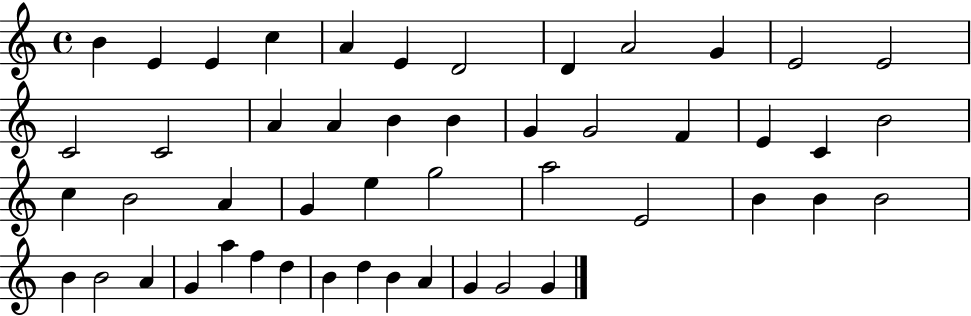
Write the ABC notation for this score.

X:1
T:
M:C
L:1/8
K:C
B2 E2 E2 c2 | A2 E2 D4 | D2 A4 G2 | E4 E4 |
C4 C4 | A2 A2 B2 B2 | G2 G4 F2 | E2 C2 B4 |
c2 B4 A2 | G2 e2 g4 | a4 E4 | B2 B2 B4 |
B2 B4 A2 | G2 a2 f2 d2 | B2 d2 B2 A2 | G2 G4 G2 |]